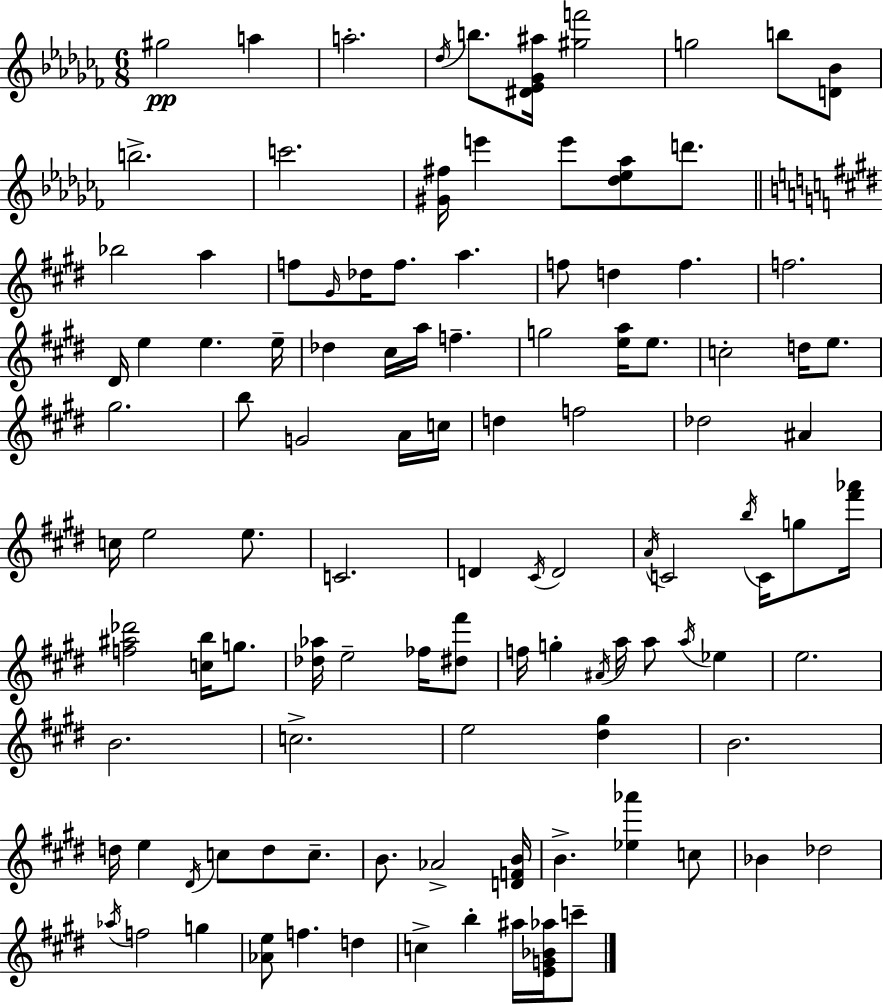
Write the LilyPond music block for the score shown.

{
  \clef treble
  \numericTimeSignature
  \time 6/8
  \key aes \minor
  gis''2\pp a''4 | a''2.-. | \acciaccatura { des''16 } b''8. <dis' ees' ges' ais''>16 <gis'' f'''>2 | g''2 b''8 <d' bes'>8 | \break b''2.-> | c'''2. | <gis' fis''>16 e'''4 e'''8 <des'' ees'' aes''>8 d'''8. | \bar "||" \break \key e \major bes''2 a''4 | f''8 \grace { gis'16 } des''16 f''8. a''4. | f''8 d''4 f''4. | f''2. | \break dis'16 e''4 e''4. e''16-- | des''4 cis''16 a''16 f''4.-- | g''2 <e'' a''>16 e''8. | c''2-. d''16 e''8. | \break gis''2. | b''8 g'2 a'16 c''16 | d''4 f''2 | des''2 ais'4 | \break c''16 e''2 e''8. | c'2. | d'4 \acciaccatura { cis'16 } d'2 | \acciaccatura { a'16 } c'2 \acciaccatura { b''16 } c'16 g''8 <fis''' aes'''>16 | \break <f'' ais'' des'''>2 <c'' b''>16 g''8. | <des'' aes''>16 e''2-- fes''16 <dis'' fis'''>8 | f''16 g''4-. \acciaccatura { ais'16 } a''16 a''8 \acciaccatura { a''16 } ees''4 | e''2. | \break b'2. | c''2.-> | e''2 <dis'' gis''>4 | b'2. | \break d''16 e''4 \acciaccatura { dis'16 } c''8 d''8 c''8.-- | b'8. aes'2-> <d' f' b'>16 | b'4.-> <ees'' aes'''>4 c''8 | bes'4 des''2 | \break \acciaccatura { aes''16 } f''2 g''4 | <aes' e''>8 f''4. d''4 | c''4-> b''4-. ais''16 <e' g' bes' aes''>16 c'''8-- | \bar "|."
}